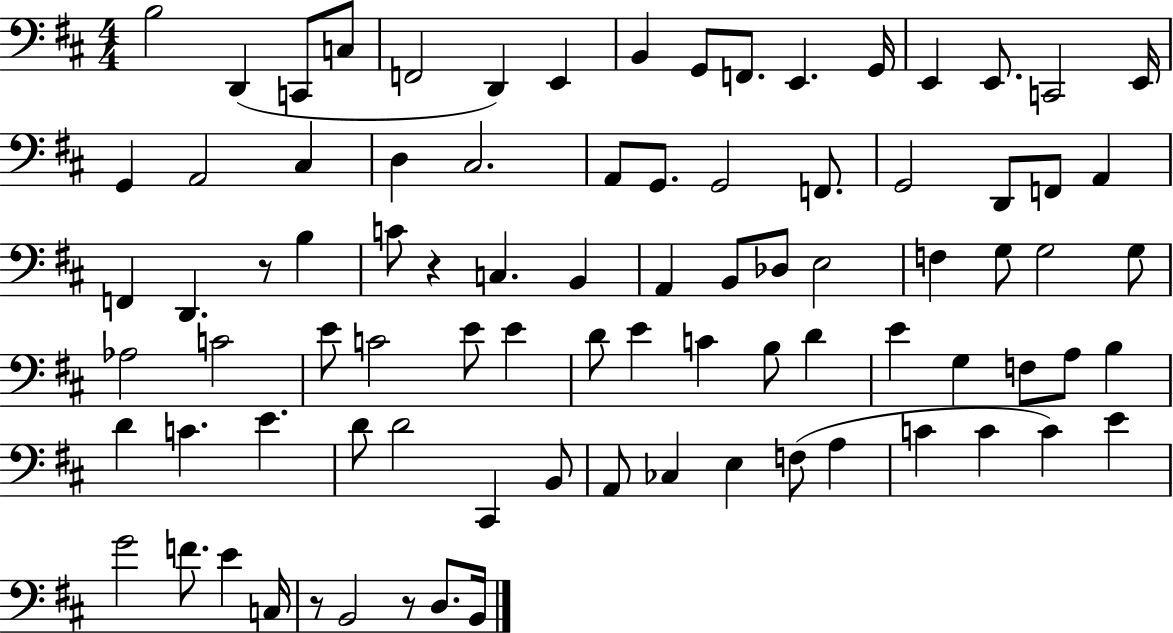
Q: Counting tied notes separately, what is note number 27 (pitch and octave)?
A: D2